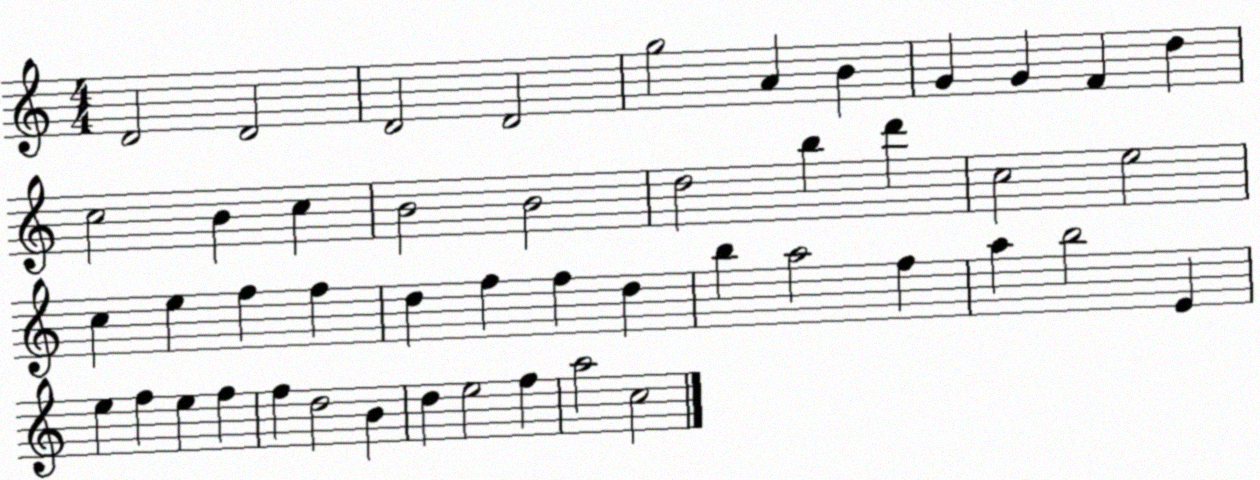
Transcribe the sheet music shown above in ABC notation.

X:1
T:
M:4/4
L:1/8
K:C
D4 D4 | D4 D4 | g4 A2 B2 | G2 G2 F2 d2 |
c4 B2 c2 | B4 B4 | d4 b2 d'2 | c4 e4 |
c2 e2 f2 f2 | d2 f2 f2 d2 | b2 a4 f2 | a2 b4 E2 |
e2 f2 e2 f2 | f2 d4 B2 | d2 e4 f2 | a4 c4 |]